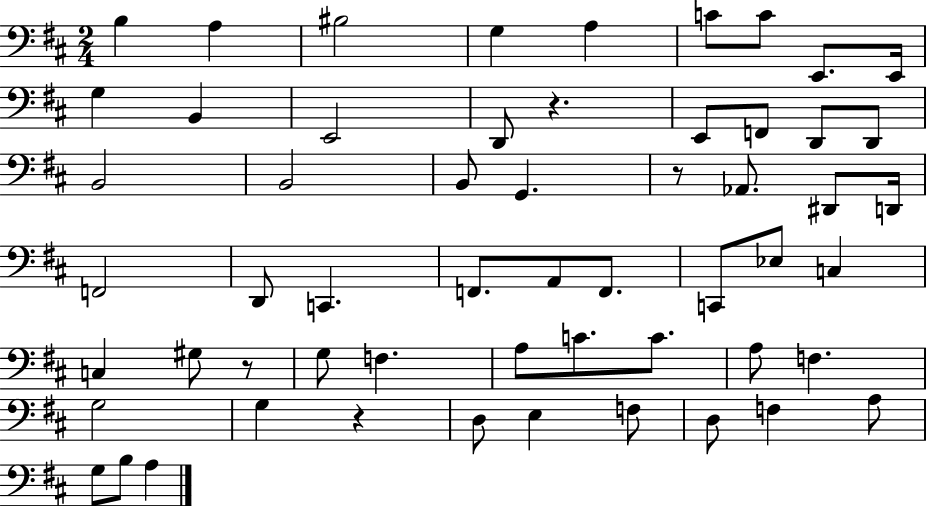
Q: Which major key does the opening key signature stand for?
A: D major